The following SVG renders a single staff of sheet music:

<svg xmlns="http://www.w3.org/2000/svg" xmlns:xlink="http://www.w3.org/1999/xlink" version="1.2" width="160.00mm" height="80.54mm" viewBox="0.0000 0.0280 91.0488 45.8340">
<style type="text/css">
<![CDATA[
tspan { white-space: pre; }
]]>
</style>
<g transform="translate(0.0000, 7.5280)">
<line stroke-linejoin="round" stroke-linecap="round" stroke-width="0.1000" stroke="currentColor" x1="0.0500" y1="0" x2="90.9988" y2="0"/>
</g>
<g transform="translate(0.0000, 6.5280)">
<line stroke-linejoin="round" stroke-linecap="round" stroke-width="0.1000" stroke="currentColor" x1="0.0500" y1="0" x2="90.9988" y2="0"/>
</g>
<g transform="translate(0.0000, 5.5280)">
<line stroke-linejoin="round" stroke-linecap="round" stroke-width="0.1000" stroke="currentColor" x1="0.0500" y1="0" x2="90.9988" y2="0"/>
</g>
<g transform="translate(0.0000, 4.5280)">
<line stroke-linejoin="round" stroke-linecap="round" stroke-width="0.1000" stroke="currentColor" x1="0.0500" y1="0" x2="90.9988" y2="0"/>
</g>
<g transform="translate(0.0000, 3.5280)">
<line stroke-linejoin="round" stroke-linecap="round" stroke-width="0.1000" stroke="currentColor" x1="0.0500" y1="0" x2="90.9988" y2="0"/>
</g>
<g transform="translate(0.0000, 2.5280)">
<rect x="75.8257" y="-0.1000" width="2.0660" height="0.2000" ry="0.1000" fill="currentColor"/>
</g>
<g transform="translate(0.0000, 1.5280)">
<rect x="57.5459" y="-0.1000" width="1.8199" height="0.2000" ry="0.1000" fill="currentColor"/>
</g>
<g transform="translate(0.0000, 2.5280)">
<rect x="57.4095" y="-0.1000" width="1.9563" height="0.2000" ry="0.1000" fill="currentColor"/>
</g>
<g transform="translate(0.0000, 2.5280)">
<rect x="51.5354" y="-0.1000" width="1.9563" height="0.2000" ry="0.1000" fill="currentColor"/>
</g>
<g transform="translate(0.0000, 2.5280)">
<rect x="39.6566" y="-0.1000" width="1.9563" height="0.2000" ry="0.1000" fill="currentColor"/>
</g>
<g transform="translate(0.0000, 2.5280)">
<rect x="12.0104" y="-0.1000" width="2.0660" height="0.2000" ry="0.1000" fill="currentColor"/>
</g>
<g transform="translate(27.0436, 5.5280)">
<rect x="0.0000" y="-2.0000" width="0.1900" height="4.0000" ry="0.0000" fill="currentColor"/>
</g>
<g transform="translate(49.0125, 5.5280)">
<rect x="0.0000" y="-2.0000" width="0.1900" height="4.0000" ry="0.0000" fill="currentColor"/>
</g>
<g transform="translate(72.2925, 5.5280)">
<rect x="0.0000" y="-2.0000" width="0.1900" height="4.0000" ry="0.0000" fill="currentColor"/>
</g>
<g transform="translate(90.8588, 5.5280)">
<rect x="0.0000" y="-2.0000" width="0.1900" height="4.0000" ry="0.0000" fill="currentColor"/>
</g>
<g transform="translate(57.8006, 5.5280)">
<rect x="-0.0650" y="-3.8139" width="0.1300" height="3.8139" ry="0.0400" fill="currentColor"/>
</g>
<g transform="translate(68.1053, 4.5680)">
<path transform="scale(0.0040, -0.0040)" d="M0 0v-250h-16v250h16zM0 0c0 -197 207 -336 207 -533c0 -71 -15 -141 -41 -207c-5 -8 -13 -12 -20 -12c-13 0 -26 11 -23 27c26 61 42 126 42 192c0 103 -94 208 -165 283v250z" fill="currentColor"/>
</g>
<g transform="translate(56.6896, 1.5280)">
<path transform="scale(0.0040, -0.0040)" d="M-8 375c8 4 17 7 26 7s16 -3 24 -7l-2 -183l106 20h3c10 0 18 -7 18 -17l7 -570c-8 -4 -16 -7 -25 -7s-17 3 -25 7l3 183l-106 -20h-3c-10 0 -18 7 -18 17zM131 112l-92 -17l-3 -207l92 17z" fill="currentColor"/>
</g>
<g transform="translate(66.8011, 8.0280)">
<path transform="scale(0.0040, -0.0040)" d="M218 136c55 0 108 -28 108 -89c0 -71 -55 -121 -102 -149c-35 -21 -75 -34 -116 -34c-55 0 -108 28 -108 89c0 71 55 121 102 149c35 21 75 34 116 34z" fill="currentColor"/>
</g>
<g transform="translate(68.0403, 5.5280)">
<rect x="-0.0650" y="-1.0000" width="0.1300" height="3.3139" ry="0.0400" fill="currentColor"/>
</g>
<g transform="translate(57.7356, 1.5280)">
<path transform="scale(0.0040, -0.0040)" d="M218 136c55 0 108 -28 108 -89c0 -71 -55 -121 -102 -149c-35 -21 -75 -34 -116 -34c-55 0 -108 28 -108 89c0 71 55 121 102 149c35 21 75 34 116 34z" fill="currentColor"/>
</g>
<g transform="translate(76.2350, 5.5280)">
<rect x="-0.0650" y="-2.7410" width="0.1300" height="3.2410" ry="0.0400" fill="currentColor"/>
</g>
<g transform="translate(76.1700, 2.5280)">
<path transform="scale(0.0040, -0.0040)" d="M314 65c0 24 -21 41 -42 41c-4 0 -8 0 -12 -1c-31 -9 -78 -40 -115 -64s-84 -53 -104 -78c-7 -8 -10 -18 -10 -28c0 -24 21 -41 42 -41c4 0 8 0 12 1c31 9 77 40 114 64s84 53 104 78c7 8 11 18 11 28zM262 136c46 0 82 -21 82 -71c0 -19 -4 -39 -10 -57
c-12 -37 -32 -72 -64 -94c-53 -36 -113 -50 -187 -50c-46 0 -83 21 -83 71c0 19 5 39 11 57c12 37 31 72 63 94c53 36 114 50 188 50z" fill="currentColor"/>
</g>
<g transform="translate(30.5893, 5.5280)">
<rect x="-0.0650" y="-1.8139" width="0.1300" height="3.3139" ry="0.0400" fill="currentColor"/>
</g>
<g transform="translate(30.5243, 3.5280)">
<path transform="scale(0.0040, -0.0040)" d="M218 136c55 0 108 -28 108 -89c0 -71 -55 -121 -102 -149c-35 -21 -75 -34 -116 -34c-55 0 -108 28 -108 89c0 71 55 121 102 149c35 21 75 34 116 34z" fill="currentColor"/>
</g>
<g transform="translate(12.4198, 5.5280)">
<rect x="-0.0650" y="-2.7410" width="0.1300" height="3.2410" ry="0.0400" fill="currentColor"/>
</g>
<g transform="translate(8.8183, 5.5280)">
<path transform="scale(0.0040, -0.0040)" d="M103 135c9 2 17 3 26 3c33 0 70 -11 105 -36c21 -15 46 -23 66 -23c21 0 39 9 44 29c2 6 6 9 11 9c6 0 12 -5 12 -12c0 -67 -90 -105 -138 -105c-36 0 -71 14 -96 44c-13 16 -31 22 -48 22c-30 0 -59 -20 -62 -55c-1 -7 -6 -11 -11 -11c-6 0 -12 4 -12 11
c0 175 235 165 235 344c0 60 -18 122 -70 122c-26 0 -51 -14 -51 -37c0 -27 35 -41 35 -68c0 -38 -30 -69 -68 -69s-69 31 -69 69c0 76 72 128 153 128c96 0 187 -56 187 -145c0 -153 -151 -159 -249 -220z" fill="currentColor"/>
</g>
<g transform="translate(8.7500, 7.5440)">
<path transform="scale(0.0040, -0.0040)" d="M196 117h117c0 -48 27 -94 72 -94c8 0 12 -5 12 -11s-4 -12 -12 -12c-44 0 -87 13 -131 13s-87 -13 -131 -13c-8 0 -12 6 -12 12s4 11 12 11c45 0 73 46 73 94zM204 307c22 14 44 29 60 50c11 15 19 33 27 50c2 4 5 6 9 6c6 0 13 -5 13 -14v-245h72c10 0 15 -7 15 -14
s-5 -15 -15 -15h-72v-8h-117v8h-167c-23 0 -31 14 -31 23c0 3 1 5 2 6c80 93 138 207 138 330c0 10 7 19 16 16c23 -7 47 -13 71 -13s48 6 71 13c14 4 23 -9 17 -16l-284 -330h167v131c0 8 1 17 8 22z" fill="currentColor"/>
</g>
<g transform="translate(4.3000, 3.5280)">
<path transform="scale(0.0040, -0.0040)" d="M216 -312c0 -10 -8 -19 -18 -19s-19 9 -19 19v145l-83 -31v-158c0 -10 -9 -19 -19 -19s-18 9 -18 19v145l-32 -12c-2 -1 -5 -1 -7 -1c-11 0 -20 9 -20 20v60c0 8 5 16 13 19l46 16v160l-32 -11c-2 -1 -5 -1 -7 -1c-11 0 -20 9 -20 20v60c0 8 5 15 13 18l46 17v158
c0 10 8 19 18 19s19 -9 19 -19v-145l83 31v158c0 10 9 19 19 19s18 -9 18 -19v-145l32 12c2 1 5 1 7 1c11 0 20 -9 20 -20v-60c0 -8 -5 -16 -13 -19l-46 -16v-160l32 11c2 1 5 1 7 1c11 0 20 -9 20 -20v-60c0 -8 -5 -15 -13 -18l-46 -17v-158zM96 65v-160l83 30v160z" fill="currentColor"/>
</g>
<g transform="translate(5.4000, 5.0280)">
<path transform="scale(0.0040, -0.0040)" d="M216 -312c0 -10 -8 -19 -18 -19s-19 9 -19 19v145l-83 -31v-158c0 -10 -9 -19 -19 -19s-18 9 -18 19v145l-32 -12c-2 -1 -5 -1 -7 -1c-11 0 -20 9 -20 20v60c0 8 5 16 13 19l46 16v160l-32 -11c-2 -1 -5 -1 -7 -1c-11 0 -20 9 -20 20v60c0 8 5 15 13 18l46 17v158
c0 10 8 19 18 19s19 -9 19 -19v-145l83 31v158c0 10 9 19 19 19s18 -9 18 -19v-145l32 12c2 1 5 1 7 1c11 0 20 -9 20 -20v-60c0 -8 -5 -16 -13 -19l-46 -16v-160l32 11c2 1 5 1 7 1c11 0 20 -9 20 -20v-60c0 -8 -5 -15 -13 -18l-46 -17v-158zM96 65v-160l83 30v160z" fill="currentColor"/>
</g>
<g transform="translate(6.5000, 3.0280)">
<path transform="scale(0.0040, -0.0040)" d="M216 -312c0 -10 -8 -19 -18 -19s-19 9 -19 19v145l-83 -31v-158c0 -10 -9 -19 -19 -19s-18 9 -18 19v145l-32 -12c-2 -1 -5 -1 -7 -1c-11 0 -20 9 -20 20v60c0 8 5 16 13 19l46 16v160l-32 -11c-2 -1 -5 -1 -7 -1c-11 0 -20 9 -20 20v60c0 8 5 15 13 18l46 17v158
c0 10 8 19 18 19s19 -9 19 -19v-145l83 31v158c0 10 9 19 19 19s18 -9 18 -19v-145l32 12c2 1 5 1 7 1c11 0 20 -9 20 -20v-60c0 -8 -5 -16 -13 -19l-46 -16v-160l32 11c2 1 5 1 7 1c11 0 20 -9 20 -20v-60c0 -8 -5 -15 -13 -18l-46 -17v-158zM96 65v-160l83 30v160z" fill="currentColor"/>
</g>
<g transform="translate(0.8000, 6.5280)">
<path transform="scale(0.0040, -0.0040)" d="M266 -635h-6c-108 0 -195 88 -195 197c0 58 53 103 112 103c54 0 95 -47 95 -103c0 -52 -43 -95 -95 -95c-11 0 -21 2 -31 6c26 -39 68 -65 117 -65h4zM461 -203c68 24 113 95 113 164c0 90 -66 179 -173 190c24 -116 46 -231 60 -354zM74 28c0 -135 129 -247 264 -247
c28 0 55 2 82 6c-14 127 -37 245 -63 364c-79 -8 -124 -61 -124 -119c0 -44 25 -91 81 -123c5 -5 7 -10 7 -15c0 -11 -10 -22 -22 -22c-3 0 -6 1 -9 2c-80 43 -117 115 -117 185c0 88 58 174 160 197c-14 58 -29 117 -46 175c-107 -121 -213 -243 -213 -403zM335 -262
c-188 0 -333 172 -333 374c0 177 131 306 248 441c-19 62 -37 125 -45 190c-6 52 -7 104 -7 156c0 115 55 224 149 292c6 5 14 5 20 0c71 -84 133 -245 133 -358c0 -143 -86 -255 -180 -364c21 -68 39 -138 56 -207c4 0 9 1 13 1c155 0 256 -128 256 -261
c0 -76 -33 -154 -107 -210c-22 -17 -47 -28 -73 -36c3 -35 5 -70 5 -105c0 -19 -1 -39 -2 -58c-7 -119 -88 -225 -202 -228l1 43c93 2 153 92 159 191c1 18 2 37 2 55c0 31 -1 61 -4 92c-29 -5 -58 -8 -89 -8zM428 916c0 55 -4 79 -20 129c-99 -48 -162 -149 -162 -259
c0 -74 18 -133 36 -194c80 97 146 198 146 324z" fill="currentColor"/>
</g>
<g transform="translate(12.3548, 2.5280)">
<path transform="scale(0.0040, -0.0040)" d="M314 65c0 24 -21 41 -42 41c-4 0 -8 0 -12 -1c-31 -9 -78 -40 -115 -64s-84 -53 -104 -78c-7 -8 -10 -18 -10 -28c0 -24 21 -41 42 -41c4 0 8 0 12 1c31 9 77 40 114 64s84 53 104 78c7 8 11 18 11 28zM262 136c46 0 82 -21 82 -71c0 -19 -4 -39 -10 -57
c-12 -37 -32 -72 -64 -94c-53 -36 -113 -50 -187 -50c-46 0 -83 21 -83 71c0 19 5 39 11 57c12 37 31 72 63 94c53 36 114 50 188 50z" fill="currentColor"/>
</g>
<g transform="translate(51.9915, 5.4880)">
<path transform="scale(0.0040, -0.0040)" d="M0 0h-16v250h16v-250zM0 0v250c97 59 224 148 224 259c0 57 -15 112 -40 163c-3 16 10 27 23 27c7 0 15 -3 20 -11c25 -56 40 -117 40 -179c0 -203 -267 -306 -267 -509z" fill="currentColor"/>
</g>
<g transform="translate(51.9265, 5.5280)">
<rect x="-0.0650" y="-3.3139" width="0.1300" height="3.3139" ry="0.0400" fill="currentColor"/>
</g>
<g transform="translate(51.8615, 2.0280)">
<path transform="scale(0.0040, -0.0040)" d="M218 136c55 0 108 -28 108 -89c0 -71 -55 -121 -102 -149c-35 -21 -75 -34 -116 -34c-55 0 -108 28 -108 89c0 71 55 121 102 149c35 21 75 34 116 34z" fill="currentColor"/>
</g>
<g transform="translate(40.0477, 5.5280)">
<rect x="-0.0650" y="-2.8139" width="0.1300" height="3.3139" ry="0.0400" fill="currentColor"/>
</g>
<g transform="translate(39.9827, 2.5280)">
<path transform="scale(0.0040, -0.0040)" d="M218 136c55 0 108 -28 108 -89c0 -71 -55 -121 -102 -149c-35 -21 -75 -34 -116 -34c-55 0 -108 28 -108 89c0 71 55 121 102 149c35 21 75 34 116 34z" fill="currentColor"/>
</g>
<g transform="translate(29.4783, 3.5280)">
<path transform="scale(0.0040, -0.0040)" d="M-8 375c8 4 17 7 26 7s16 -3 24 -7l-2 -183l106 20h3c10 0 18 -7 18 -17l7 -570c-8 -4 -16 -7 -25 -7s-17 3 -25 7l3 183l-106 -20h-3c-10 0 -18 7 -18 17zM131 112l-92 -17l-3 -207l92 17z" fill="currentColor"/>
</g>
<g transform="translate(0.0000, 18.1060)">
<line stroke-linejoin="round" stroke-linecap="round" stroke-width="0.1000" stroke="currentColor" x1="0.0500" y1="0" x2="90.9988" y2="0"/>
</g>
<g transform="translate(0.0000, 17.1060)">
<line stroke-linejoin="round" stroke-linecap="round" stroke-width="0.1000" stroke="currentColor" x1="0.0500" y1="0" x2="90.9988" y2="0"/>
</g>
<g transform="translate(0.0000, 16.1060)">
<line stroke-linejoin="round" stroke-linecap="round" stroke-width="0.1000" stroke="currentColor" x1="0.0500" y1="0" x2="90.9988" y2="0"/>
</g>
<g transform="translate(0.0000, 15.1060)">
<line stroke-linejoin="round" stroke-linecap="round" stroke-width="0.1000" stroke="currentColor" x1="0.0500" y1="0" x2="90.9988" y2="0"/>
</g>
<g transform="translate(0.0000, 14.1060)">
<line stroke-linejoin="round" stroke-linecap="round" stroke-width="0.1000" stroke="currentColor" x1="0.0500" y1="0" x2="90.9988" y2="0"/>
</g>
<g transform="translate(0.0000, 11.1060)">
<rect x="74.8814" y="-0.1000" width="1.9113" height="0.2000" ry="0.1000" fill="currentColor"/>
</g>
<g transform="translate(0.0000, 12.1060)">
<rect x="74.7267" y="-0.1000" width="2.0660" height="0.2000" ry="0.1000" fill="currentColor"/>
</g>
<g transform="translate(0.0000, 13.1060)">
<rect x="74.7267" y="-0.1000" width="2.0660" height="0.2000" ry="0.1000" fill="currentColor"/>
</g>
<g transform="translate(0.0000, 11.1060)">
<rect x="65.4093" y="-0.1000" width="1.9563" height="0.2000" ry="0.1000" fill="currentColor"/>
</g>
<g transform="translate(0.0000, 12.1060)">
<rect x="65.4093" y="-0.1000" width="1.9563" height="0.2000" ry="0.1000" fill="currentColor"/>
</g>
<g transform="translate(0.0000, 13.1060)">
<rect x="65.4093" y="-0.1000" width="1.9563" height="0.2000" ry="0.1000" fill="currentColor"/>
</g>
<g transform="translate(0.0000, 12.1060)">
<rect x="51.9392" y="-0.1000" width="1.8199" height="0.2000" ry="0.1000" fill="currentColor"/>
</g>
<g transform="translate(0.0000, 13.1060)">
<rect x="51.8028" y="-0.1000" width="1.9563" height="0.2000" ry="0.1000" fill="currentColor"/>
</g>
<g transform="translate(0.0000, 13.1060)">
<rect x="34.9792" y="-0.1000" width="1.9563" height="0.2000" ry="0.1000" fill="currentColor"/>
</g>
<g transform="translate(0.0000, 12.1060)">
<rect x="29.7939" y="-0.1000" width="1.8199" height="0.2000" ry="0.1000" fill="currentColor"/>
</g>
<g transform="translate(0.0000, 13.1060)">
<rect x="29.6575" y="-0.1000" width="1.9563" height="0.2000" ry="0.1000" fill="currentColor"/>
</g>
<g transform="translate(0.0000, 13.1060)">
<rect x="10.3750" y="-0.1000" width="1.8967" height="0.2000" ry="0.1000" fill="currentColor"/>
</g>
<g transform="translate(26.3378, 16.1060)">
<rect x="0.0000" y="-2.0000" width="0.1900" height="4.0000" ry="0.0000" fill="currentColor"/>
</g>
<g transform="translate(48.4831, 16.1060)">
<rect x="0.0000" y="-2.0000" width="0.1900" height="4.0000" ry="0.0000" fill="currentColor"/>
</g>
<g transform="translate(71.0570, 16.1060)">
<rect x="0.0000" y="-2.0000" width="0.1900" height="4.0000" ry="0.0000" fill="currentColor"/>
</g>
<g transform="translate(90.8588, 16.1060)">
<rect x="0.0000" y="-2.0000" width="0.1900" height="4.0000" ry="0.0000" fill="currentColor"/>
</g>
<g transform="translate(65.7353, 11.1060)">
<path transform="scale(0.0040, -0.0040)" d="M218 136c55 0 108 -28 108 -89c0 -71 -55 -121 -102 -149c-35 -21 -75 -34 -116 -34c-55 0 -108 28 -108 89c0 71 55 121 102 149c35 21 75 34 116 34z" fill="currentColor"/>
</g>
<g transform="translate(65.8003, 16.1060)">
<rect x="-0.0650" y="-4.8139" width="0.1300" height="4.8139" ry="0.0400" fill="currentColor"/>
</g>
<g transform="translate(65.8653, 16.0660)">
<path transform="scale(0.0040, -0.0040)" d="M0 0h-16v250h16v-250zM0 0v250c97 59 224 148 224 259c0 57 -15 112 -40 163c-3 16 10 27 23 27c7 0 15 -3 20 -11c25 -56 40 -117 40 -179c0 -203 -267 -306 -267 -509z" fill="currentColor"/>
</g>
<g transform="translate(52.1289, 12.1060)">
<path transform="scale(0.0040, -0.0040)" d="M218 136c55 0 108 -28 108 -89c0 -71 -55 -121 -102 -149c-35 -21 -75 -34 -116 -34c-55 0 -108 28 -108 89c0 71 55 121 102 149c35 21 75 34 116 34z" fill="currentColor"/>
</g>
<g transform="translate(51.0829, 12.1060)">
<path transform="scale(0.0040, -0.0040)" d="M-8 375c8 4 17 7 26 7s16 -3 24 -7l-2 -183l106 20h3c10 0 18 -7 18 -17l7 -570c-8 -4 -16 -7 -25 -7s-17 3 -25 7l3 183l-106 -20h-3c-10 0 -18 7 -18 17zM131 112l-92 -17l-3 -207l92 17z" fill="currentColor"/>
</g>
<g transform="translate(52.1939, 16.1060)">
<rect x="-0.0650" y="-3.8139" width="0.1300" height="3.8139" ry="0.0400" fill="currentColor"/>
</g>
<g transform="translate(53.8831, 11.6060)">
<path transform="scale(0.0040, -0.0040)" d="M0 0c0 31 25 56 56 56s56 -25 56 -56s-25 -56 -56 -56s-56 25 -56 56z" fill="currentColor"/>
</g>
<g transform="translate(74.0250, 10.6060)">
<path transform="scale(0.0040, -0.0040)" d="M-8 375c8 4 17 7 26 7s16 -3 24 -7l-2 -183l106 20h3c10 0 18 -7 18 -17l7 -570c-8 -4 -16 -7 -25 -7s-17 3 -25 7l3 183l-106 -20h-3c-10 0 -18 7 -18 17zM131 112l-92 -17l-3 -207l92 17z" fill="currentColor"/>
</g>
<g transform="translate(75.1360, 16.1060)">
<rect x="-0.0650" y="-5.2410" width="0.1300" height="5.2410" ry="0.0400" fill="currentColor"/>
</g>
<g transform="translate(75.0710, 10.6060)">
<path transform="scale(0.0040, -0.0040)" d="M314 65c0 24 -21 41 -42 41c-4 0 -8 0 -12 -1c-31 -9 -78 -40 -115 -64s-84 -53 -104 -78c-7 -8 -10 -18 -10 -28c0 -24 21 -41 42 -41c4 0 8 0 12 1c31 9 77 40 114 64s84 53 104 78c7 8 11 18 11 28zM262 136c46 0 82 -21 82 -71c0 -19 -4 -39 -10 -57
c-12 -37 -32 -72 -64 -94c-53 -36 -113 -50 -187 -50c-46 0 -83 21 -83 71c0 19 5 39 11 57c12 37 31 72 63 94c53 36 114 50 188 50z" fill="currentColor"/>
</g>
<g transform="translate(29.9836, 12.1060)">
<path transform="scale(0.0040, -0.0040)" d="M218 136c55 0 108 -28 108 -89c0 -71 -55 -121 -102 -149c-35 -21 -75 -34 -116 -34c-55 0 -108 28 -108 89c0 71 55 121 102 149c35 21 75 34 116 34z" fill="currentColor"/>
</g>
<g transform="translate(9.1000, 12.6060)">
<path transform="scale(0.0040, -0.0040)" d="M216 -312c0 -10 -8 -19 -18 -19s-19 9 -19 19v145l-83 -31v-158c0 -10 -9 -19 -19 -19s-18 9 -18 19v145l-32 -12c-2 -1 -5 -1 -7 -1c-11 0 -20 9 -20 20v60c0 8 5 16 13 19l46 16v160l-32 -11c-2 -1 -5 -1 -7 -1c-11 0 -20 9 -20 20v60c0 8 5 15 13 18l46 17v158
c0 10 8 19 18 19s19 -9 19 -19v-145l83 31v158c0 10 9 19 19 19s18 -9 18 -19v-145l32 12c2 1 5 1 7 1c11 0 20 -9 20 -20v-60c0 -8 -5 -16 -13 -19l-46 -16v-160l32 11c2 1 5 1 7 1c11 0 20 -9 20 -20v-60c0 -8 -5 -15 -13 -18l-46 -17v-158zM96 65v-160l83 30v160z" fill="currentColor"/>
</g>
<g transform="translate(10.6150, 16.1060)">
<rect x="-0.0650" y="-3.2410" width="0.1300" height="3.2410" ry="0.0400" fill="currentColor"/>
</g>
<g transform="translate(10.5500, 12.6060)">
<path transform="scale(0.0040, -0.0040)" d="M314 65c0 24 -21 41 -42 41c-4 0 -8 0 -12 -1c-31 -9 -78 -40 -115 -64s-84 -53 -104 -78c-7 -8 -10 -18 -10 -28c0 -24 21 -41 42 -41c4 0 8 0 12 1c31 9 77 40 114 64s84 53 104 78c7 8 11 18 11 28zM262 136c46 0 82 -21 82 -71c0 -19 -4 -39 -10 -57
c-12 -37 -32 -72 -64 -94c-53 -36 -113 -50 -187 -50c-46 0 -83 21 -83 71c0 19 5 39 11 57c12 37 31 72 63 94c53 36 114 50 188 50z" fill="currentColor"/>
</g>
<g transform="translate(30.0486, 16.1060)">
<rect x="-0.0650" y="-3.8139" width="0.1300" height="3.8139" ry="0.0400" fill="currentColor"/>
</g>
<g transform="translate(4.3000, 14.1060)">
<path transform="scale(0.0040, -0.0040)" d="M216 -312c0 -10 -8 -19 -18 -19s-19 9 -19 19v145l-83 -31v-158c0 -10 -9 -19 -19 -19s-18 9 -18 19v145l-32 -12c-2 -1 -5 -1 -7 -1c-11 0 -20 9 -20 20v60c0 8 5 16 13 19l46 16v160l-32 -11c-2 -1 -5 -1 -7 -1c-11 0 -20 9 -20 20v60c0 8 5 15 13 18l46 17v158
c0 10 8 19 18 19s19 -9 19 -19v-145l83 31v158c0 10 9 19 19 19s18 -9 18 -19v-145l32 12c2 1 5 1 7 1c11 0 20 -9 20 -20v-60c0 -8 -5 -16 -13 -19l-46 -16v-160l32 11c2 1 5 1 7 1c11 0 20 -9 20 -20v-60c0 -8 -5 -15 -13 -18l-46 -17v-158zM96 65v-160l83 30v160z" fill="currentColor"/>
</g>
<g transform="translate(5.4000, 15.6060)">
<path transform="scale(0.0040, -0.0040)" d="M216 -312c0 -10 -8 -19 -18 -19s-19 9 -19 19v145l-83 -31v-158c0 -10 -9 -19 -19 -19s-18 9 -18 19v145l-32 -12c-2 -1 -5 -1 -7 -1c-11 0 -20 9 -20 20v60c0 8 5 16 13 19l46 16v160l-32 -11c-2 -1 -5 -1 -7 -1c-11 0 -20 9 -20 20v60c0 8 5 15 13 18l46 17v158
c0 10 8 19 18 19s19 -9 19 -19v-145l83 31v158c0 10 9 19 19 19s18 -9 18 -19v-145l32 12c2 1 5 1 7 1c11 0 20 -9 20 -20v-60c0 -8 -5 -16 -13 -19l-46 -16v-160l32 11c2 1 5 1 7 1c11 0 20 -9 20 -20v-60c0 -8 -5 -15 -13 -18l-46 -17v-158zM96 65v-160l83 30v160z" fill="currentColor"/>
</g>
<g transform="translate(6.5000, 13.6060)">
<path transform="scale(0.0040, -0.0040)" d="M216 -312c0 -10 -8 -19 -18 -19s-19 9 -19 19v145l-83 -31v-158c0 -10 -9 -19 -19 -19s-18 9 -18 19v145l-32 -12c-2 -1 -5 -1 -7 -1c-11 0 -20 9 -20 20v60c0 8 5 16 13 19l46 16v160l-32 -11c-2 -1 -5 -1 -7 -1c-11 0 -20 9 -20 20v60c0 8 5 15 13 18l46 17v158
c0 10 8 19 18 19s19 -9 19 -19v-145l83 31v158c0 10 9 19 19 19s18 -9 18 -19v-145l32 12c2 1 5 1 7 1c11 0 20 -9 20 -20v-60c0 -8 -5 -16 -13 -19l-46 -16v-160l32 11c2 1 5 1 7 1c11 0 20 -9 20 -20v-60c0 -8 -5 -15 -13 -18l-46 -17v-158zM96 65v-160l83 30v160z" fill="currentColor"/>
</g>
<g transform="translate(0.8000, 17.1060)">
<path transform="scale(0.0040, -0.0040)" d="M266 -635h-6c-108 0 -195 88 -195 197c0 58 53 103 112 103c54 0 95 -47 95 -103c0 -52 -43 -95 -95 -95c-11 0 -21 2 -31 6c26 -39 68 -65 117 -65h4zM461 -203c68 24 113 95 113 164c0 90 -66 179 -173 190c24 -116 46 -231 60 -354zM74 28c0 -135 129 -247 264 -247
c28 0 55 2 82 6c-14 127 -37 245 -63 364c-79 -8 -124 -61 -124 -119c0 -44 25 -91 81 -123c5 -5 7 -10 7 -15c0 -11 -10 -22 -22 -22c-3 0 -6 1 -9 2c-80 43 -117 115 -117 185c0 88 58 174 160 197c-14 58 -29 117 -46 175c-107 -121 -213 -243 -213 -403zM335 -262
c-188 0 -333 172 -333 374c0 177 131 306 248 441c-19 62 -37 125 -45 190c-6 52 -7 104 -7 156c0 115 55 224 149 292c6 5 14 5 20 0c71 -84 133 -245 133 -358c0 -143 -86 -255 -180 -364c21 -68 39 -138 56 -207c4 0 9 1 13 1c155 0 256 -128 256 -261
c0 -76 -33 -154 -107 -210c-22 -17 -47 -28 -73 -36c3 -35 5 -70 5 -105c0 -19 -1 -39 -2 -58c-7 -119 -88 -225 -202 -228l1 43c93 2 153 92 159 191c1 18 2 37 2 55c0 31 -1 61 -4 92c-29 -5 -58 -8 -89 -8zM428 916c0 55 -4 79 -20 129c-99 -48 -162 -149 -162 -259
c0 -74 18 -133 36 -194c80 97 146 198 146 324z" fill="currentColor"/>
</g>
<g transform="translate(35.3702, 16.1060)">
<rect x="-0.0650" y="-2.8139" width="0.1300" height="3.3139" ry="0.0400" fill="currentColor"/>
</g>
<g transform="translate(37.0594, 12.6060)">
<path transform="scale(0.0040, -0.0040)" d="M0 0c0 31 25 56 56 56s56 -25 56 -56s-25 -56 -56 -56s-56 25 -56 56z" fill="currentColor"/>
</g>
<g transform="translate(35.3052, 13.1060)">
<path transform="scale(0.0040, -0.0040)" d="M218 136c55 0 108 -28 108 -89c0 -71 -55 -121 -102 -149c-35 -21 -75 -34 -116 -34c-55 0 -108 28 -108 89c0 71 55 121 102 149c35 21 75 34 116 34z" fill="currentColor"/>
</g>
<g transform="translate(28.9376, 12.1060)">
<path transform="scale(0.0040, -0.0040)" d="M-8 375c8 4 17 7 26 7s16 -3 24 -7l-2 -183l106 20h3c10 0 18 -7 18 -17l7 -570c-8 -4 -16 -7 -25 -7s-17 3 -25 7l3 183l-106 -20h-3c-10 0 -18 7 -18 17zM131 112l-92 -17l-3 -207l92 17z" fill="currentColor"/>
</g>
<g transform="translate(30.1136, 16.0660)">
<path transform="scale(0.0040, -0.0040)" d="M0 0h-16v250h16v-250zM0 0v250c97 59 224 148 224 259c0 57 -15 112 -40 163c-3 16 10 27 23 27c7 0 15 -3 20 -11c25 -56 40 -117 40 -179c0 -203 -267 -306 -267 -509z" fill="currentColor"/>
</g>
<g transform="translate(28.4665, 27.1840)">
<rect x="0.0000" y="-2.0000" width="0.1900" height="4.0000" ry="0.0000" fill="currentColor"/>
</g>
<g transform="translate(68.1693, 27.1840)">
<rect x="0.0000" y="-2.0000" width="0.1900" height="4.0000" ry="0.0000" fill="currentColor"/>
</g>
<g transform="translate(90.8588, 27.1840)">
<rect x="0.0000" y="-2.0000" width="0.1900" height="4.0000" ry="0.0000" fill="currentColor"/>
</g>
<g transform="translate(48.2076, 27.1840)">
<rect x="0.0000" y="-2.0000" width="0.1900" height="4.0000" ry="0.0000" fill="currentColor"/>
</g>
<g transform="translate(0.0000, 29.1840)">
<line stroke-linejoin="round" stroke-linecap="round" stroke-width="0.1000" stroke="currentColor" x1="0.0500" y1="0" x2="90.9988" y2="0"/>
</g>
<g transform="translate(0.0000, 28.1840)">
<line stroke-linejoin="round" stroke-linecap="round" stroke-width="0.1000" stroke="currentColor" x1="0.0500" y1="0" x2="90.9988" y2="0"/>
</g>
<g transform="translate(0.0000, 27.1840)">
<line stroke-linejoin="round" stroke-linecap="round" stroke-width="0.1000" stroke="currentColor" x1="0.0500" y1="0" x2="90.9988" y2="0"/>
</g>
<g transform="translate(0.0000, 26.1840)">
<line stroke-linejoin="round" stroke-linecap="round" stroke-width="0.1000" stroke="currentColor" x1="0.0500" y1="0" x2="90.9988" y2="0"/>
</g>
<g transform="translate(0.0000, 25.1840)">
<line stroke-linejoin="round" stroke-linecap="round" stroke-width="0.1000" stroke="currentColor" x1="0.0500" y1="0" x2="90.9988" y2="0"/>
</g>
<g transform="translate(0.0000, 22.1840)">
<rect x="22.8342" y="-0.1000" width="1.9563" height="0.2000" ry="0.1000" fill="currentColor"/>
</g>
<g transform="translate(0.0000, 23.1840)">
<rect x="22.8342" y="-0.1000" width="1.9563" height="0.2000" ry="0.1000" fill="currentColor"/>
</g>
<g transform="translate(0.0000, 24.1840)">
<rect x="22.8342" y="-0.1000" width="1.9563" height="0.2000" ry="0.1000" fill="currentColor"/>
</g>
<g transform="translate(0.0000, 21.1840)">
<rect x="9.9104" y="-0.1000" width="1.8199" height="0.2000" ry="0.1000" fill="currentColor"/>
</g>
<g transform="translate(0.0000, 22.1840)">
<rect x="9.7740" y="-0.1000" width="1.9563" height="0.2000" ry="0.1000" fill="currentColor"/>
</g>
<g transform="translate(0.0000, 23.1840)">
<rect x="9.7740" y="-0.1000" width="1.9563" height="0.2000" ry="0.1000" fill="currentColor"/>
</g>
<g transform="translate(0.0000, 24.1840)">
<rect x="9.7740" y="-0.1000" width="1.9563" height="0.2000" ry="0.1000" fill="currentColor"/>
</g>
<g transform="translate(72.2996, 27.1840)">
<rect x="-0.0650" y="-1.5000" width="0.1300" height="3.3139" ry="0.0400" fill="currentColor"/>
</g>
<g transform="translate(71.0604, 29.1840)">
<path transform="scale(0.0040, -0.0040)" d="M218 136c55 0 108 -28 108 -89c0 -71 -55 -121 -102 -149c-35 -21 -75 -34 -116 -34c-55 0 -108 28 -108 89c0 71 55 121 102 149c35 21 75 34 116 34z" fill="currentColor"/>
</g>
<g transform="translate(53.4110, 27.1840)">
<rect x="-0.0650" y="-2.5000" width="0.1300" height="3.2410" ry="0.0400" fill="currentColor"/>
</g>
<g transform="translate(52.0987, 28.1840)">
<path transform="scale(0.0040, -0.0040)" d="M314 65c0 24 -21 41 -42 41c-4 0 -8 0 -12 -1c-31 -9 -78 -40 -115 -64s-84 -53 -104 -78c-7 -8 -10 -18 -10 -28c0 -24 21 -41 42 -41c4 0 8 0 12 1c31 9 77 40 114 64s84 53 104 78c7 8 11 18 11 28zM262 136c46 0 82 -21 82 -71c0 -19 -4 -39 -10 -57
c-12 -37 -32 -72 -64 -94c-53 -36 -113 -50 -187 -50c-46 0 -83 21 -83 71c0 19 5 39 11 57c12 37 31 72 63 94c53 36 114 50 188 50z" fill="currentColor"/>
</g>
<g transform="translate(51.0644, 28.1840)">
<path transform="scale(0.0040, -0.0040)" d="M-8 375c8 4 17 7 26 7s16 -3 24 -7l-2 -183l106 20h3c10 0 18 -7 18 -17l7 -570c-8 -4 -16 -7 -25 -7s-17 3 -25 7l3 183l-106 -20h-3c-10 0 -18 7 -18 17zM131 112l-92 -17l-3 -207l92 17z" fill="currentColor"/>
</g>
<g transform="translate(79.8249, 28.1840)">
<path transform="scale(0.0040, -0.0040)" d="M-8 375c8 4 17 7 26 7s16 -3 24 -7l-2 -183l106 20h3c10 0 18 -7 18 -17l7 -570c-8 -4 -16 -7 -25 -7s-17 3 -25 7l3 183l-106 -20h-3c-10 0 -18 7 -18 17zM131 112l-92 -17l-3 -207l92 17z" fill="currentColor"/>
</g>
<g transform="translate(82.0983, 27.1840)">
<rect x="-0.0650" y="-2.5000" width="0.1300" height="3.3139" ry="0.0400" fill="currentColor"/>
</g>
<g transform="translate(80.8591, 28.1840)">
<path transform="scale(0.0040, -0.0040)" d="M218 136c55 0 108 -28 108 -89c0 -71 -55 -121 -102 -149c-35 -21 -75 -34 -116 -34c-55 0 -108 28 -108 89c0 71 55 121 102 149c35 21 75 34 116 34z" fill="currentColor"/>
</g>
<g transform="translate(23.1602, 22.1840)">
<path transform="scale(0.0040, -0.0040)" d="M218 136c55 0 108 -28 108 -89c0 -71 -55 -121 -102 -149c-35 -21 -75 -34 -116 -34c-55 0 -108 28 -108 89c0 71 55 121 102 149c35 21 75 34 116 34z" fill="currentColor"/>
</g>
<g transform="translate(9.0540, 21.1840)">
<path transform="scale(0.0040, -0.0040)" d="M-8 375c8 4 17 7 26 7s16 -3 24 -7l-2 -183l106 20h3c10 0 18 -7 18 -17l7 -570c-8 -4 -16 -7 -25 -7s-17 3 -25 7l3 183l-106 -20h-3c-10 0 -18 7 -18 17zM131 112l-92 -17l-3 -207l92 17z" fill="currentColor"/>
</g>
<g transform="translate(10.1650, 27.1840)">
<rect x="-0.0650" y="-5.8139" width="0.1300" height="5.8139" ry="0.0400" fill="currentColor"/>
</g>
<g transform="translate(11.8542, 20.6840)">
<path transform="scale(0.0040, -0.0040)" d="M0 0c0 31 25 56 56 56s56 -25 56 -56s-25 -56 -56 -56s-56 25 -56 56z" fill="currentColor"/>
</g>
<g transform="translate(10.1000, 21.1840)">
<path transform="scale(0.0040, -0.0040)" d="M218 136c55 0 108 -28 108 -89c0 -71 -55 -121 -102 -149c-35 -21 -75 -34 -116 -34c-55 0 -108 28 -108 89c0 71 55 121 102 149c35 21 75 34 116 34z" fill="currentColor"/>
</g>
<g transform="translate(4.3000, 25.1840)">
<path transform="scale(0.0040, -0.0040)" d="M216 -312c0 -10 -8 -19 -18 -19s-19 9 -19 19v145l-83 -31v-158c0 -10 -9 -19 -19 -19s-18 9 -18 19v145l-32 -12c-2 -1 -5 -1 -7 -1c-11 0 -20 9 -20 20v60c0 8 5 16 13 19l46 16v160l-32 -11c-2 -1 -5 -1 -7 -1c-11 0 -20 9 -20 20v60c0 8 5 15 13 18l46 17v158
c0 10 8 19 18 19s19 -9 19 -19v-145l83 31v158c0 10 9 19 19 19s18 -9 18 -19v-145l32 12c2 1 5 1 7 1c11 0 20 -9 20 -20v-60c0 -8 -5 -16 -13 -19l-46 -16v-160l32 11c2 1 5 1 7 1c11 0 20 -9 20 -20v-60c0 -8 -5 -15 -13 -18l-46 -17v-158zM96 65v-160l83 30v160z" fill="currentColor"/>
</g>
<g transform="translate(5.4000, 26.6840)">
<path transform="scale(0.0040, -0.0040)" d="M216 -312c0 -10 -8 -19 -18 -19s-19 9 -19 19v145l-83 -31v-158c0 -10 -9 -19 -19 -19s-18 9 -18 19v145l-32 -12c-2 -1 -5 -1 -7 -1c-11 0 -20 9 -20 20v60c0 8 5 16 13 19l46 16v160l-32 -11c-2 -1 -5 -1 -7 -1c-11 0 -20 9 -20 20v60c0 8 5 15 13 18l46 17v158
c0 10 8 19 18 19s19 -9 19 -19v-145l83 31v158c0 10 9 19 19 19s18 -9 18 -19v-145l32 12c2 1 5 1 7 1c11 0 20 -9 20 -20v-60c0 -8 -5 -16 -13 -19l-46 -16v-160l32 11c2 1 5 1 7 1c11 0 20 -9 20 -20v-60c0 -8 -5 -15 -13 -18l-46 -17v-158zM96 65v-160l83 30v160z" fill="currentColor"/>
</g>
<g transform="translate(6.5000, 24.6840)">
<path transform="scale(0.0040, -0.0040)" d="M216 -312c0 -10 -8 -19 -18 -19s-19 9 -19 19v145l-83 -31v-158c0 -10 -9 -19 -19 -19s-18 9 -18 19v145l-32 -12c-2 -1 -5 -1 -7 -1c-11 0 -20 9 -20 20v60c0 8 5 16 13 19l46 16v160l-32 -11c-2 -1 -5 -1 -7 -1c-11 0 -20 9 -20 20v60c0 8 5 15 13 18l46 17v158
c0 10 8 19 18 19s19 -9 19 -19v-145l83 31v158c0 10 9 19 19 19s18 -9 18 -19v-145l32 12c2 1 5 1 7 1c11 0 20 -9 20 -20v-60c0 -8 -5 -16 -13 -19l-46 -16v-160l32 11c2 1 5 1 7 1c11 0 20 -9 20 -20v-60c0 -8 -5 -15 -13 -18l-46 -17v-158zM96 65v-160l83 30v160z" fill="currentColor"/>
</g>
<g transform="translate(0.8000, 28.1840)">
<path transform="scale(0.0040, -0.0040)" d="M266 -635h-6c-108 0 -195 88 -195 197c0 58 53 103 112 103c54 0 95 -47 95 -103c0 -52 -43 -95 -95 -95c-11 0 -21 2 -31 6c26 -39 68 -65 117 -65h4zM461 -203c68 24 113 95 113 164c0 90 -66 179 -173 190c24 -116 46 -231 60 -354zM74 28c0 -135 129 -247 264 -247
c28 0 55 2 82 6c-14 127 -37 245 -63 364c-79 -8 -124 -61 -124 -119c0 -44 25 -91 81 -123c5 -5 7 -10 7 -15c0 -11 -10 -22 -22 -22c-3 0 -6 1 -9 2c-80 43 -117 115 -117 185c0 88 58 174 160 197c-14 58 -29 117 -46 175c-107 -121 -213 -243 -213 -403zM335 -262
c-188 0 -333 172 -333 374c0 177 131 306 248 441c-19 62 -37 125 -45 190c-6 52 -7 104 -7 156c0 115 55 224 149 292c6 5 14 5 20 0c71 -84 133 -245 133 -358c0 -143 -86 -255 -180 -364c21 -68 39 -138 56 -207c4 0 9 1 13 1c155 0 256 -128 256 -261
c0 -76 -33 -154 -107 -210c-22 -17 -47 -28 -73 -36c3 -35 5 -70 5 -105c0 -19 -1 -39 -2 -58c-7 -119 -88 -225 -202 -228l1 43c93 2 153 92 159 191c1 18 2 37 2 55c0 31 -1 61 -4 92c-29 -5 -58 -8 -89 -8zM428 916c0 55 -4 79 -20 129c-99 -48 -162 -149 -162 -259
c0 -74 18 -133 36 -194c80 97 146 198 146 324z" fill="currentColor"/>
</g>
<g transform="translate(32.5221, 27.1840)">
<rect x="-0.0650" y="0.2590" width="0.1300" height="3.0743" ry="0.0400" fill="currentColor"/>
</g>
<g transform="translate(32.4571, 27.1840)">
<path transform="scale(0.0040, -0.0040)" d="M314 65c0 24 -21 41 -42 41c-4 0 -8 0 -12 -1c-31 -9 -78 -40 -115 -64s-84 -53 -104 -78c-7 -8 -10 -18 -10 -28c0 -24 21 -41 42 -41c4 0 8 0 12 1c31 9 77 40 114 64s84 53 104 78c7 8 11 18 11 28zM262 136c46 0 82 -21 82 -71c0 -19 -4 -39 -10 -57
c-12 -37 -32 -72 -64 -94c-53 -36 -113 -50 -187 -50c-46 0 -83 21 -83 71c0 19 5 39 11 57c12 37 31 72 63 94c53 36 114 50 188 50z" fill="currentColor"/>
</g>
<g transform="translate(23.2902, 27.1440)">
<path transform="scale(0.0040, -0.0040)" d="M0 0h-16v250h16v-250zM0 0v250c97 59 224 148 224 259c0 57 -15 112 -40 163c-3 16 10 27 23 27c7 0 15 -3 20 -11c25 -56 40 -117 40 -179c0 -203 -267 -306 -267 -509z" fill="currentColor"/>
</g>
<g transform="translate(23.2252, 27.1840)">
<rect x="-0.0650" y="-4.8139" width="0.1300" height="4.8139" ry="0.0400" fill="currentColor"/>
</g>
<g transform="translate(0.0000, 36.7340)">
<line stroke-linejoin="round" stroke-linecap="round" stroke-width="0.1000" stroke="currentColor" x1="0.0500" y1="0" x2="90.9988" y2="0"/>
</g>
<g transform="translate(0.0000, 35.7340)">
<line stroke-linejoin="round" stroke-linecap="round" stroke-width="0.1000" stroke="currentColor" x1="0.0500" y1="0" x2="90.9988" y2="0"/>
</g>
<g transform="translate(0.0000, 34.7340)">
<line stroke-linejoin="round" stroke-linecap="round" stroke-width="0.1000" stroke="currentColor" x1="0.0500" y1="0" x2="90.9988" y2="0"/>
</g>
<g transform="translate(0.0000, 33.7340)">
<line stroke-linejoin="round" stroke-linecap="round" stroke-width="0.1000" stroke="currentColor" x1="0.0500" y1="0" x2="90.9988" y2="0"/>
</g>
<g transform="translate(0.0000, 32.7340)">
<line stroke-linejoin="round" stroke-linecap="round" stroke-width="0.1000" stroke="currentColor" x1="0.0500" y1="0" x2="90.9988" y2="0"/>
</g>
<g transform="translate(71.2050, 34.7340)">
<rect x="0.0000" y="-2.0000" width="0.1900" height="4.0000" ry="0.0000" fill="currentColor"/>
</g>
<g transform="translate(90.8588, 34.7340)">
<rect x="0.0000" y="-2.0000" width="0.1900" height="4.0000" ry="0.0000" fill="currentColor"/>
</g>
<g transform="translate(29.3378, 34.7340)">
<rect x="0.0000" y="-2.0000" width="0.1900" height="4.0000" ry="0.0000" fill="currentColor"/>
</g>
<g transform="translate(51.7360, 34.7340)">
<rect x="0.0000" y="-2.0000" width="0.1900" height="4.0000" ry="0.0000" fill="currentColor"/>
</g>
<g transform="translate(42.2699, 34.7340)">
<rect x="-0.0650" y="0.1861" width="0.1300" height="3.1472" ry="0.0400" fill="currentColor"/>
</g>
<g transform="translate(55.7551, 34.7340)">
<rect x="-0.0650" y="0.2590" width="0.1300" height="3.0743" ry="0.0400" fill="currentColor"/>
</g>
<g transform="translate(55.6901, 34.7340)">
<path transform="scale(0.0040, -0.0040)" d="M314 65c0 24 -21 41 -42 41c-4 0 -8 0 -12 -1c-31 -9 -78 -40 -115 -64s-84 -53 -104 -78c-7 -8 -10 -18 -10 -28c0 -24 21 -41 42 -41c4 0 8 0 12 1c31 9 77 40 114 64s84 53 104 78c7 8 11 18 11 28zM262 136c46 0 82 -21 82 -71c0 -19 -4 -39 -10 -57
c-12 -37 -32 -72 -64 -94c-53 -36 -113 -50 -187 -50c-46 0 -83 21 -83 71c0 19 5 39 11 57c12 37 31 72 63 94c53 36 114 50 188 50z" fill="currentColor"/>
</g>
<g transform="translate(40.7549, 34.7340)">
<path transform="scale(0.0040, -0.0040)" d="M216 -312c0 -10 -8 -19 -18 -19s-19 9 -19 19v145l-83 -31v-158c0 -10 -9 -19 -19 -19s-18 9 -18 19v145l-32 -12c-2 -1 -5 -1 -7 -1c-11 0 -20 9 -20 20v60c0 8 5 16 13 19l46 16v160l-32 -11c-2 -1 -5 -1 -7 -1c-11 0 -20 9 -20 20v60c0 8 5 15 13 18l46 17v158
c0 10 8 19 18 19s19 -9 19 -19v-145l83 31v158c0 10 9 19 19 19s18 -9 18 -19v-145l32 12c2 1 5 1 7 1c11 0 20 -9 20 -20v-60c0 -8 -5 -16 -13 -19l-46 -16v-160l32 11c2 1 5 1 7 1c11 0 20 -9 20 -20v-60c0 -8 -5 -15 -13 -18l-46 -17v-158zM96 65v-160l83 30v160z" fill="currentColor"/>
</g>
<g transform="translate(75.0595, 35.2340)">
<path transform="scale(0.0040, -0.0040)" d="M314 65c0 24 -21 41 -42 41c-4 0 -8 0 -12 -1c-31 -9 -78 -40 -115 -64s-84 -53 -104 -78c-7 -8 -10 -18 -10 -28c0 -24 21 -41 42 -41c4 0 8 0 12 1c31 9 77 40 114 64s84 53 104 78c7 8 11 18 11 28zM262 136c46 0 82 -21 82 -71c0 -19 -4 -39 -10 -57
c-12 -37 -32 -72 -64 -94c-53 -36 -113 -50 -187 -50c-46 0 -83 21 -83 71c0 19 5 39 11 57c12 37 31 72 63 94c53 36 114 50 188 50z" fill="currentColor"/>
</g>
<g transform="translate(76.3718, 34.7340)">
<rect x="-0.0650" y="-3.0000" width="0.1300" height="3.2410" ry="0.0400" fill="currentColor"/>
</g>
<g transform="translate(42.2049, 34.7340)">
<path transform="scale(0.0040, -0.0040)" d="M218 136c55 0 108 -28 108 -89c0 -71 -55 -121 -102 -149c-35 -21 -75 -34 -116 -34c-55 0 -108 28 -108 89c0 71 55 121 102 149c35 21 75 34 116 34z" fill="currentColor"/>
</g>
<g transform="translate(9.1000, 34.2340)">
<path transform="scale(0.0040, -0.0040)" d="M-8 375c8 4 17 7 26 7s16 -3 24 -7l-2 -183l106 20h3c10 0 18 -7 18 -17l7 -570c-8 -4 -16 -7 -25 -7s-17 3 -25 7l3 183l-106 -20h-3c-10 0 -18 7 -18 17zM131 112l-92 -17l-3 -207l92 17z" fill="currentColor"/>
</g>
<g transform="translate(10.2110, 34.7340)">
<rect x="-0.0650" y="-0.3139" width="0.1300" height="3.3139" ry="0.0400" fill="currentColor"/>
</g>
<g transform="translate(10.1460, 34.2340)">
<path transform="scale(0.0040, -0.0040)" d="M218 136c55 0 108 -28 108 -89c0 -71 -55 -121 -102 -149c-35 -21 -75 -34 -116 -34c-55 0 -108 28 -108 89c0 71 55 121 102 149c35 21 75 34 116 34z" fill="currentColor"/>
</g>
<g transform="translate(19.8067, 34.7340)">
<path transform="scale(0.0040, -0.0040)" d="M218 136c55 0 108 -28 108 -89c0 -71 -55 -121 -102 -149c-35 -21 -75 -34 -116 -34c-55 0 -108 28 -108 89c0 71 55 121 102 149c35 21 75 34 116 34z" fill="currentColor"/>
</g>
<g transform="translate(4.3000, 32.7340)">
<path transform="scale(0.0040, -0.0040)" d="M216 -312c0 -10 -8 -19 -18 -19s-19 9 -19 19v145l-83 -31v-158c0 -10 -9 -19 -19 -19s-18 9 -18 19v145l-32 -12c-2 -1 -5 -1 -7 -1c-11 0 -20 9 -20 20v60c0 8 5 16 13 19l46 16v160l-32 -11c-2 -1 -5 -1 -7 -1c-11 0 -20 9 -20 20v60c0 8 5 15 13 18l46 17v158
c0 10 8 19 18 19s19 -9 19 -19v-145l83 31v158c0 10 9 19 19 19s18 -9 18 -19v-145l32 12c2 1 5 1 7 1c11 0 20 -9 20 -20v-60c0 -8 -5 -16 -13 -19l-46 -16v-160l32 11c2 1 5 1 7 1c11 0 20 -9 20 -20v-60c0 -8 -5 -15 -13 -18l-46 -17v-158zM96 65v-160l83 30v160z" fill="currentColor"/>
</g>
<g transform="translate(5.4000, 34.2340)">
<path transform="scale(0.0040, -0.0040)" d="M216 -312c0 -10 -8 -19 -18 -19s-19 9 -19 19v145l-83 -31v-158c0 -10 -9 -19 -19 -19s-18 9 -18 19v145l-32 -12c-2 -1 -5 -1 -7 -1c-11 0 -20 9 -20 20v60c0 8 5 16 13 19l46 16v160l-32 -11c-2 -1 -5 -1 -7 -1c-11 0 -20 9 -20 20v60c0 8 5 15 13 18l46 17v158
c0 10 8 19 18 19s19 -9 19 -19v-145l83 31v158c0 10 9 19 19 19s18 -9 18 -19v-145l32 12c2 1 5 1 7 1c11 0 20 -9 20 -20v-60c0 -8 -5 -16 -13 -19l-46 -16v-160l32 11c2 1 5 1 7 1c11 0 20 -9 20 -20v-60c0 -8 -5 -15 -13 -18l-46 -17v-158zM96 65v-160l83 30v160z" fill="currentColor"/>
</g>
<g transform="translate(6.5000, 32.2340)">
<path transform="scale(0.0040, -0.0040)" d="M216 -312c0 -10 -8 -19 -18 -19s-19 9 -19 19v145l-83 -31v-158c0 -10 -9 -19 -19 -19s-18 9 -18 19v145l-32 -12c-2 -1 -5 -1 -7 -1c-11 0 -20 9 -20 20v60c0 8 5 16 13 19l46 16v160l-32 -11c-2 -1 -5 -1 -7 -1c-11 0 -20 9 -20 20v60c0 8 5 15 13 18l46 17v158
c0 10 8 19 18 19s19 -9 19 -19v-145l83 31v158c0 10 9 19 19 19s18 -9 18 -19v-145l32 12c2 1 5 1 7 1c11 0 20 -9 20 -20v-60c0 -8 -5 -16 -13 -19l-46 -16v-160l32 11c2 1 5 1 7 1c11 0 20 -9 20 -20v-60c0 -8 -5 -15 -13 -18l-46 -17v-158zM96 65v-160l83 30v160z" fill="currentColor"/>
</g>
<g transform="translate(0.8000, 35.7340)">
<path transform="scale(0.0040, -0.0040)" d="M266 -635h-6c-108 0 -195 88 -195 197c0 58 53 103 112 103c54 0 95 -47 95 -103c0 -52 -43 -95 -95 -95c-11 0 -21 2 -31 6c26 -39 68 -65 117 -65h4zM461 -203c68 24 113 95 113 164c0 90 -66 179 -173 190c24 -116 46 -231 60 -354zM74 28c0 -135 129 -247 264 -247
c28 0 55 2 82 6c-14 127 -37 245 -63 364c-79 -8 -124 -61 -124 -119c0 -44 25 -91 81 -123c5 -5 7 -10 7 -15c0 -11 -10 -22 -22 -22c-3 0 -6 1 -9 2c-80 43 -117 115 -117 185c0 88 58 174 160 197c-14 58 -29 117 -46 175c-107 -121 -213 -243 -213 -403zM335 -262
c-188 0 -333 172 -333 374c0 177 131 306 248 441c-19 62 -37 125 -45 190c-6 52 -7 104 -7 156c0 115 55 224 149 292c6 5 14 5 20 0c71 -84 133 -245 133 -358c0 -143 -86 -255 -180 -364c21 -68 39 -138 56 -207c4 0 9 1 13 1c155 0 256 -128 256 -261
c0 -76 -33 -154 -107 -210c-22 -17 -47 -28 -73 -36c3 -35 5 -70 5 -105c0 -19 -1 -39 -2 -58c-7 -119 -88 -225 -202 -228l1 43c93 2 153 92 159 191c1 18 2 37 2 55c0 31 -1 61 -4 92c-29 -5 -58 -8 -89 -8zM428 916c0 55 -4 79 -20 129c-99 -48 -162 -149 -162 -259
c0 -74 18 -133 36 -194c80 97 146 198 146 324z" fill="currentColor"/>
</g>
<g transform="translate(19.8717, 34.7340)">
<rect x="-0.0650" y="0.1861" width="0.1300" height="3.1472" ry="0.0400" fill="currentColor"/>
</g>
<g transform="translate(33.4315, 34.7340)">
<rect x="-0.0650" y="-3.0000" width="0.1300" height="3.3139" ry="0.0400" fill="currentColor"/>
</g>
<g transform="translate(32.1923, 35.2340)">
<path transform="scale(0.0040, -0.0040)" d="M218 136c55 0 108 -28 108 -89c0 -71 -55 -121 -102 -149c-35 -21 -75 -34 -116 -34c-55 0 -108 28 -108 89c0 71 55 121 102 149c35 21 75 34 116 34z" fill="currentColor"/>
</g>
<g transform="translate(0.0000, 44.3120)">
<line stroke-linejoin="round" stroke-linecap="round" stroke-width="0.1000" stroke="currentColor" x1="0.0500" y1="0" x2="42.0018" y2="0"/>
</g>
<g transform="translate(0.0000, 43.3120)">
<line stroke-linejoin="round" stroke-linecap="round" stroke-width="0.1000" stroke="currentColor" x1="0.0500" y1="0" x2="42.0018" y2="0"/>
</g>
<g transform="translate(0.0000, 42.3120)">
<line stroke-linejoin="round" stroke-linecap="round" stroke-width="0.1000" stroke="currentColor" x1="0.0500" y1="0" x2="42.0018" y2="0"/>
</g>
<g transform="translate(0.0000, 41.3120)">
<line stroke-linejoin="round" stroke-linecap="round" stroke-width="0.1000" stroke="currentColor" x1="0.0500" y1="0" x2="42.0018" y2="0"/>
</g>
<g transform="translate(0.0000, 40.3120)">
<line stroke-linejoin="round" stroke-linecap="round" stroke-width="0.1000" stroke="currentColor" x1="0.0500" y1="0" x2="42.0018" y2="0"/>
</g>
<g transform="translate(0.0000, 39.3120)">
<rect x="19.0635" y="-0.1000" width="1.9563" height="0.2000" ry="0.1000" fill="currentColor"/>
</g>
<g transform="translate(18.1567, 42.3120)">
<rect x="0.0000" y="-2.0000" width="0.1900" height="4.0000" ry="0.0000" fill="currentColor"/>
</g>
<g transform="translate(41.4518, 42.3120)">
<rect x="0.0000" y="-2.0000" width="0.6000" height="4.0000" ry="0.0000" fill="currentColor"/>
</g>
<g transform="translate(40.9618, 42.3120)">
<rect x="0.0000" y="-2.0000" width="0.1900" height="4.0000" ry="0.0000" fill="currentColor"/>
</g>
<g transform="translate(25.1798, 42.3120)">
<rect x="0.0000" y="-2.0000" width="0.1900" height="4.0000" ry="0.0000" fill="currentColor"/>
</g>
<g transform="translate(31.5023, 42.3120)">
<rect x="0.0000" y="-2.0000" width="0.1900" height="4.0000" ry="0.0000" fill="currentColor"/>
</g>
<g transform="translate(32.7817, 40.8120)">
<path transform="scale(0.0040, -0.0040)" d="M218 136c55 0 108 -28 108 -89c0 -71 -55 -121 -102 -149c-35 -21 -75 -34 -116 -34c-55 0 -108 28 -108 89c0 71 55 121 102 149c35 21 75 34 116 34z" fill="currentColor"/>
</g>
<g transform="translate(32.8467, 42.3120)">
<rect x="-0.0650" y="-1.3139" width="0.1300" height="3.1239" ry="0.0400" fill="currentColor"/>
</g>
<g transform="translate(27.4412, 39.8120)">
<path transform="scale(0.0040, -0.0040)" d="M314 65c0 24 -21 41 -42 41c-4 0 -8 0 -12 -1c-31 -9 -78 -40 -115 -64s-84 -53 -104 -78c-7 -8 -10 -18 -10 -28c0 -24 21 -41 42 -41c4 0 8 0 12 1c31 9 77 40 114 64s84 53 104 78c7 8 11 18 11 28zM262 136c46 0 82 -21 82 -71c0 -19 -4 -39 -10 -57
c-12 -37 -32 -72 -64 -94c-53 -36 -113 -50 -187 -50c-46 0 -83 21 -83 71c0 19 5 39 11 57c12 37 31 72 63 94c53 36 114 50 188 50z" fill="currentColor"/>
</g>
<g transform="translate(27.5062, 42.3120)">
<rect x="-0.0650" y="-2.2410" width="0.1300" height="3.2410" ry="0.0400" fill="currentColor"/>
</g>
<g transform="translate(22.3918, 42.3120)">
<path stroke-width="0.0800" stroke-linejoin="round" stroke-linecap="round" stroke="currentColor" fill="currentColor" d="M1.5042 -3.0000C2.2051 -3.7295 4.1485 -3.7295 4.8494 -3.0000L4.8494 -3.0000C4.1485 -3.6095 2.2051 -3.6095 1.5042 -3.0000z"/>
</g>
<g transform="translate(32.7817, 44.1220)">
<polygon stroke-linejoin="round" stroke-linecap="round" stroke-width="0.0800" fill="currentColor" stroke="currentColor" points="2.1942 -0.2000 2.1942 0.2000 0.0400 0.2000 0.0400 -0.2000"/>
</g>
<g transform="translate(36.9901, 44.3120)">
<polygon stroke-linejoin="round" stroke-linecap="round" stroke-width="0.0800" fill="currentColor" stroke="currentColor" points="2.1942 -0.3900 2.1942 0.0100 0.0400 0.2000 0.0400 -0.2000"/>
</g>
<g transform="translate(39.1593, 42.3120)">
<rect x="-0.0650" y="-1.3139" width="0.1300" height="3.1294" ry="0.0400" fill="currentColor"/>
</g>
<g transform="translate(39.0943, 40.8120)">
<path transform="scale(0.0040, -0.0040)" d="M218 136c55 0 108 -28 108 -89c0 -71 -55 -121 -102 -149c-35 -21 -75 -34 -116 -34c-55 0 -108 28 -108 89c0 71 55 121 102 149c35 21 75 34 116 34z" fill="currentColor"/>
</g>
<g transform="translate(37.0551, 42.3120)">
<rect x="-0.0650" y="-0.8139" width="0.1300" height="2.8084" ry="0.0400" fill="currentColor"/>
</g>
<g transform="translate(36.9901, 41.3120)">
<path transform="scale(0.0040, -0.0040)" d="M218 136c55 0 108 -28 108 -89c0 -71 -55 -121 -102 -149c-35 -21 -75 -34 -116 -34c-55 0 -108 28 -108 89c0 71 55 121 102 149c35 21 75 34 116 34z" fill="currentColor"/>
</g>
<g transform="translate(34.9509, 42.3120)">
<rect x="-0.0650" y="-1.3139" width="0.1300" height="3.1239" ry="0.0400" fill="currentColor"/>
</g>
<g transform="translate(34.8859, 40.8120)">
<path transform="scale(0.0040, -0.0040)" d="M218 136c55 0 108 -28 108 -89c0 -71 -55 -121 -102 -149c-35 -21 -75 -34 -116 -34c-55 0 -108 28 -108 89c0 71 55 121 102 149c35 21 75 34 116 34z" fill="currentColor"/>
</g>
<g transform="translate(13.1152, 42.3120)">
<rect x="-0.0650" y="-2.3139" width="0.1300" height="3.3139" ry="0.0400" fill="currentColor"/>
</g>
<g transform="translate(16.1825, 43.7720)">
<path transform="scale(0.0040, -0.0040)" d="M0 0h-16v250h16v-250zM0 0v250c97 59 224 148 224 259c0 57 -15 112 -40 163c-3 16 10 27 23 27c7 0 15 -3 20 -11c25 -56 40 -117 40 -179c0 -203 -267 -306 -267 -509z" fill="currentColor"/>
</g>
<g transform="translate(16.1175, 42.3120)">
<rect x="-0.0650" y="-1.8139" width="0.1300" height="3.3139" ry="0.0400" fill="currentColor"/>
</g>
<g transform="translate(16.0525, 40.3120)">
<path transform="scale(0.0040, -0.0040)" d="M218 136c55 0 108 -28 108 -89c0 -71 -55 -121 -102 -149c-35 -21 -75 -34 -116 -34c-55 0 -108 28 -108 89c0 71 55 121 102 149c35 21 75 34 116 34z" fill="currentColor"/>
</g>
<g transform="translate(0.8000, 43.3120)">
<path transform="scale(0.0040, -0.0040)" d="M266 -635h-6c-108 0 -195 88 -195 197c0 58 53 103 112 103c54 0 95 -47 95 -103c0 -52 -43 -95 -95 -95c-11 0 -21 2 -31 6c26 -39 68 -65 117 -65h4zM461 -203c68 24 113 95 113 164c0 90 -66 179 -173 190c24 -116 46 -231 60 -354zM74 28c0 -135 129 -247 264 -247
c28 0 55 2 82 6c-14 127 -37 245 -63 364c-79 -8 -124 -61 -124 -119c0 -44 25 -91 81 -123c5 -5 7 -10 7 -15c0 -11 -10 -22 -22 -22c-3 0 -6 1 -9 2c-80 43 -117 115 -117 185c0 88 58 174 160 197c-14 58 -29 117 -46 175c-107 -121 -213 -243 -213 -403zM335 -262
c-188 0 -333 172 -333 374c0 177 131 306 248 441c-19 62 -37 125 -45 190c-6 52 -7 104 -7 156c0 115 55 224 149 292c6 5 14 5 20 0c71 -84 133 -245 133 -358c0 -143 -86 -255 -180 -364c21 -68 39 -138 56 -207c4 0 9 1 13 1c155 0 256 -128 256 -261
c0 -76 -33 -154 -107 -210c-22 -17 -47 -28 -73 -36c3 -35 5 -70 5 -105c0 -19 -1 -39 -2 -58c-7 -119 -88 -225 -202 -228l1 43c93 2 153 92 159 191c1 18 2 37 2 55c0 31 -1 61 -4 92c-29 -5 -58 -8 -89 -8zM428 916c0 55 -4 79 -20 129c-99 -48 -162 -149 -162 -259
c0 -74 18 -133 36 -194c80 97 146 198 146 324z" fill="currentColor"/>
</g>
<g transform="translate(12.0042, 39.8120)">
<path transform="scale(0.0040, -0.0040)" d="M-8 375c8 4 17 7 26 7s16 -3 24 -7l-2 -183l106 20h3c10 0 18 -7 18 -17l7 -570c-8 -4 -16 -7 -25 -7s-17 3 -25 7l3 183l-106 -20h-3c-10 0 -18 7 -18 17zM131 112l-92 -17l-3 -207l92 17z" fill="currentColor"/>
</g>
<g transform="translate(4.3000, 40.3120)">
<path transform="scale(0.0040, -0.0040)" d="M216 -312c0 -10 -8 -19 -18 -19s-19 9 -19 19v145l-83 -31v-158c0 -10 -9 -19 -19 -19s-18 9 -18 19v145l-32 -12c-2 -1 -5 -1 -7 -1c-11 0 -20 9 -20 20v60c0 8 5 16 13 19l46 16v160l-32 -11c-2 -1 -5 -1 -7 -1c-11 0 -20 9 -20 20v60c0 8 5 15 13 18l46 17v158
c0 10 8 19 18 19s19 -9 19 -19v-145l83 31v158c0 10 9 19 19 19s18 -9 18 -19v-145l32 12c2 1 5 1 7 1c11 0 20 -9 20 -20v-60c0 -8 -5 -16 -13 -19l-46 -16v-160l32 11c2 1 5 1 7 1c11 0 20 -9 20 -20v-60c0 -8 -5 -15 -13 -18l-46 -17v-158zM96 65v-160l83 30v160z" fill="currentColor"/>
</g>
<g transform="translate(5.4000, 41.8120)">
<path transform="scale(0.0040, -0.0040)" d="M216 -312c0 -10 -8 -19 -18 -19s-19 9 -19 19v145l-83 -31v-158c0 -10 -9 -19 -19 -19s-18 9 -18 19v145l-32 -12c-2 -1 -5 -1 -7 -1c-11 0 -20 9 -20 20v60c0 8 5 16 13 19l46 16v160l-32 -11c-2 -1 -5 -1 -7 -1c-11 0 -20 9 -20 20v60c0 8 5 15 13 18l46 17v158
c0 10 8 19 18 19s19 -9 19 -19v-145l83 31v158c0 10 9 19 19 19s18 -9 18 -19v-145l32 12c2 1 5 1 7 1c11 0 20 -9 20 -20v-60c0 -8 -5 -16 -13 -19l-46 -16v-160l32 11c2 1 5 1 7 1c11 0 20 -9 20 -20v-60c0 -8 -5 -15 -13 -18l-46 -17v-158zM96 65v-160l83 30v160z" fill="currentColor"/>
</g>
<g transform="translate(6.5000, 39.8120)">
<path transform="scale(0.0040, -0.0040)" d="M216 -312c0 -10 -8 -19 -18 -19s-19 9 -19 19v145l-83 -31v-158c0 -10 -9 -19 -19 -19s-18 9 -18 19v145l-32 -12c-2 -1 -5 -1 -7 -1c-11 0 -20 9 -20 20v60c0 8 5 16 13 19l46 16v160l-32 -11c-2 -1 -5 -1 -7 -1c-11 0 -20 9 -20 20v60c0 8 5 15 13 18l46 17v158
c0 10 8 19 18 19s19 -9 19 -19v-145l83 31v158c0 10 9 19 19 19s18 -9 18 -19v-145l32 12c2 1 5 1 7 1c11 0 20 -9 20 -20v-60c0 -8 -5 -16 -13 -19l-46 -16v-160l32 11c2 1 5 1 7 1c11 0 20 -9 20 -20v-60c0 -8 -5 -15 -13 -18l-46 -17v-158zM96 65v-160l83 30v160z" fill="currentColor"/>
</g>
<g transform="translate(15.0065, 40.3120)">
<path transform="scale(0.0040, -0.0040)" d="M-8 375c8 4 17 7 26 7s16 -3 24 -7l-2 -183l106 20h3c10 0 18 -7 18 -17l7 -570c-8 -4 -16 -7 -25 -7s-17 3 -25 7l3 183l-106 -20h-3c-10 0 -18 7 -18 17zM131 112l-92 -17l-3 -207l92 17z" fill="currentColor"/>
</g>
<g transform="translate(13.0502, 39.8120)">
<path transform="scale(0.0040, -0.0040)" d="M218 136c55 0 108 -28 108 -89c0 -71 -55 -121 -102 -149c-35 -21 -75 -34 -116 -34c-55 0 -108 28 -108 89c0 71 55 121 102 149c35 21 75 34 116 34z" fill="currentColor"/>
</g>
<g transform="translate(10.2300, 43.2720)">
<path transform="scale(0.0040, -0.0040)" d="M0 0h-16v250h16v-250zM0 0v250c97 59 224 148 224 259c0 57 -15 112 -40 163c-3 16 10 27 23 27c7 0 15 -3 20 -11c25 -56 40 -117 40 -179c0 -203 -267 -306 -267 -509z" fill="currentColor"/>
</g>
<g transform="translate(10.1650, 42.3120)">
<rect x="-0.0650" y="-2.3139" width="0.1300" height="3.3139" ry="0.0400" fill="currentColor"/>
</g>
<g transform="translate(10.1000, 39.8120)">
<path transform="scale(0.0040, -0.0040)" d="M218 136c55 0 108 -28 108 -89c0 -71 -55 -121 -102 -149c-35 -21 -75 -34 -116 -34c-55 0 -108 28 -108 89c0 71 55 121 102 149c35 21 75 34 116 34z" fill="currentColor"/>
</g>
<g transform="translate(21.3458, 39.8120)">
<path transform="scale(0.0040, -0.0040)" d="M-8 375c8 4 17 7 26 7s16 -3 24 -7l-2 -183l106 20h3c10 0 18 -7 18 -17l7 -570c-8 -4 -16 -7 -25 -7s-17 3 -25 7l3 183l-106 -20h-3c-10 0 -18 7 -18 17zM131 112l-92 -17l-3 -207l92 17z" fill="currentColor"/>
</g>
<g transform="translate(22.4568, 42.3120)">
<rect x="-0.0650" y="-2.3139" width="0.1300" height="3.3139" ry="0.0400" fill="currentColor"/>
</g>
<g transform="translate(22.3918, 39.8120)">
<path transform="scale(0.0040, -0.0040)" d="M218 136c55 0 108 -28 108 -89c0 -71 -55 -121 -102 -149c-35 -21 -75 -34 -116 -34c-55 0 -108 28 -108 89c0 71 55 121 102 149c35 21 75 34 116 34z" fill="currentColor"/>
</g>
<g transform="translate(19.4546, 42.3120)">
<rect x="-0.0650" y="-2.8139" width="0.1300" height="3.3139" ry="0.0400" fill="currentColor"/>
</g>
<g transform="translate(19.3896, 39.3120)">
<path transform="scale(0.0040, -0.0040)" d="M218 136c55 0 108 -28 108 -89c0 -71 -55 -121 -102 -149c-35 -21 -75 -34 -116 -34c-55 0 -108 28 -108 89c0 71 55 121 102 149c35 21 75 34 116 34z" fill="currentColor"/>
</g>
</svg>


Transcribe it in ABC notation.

X:1
T:
M:2/4
L:1/8
K:A
a4 | =f2 a2 | b =c'2 D | a4 |
^b4 | =c' a3 | =c'3 e' | =f'4 |
=g'3 e' | B4 | =G4 | E2 =G2 |
=c2 B2 | A2 ^B2 | B4 | A4 |
g =g2 =f | a2 =g2- | =g4 | e e d e |]